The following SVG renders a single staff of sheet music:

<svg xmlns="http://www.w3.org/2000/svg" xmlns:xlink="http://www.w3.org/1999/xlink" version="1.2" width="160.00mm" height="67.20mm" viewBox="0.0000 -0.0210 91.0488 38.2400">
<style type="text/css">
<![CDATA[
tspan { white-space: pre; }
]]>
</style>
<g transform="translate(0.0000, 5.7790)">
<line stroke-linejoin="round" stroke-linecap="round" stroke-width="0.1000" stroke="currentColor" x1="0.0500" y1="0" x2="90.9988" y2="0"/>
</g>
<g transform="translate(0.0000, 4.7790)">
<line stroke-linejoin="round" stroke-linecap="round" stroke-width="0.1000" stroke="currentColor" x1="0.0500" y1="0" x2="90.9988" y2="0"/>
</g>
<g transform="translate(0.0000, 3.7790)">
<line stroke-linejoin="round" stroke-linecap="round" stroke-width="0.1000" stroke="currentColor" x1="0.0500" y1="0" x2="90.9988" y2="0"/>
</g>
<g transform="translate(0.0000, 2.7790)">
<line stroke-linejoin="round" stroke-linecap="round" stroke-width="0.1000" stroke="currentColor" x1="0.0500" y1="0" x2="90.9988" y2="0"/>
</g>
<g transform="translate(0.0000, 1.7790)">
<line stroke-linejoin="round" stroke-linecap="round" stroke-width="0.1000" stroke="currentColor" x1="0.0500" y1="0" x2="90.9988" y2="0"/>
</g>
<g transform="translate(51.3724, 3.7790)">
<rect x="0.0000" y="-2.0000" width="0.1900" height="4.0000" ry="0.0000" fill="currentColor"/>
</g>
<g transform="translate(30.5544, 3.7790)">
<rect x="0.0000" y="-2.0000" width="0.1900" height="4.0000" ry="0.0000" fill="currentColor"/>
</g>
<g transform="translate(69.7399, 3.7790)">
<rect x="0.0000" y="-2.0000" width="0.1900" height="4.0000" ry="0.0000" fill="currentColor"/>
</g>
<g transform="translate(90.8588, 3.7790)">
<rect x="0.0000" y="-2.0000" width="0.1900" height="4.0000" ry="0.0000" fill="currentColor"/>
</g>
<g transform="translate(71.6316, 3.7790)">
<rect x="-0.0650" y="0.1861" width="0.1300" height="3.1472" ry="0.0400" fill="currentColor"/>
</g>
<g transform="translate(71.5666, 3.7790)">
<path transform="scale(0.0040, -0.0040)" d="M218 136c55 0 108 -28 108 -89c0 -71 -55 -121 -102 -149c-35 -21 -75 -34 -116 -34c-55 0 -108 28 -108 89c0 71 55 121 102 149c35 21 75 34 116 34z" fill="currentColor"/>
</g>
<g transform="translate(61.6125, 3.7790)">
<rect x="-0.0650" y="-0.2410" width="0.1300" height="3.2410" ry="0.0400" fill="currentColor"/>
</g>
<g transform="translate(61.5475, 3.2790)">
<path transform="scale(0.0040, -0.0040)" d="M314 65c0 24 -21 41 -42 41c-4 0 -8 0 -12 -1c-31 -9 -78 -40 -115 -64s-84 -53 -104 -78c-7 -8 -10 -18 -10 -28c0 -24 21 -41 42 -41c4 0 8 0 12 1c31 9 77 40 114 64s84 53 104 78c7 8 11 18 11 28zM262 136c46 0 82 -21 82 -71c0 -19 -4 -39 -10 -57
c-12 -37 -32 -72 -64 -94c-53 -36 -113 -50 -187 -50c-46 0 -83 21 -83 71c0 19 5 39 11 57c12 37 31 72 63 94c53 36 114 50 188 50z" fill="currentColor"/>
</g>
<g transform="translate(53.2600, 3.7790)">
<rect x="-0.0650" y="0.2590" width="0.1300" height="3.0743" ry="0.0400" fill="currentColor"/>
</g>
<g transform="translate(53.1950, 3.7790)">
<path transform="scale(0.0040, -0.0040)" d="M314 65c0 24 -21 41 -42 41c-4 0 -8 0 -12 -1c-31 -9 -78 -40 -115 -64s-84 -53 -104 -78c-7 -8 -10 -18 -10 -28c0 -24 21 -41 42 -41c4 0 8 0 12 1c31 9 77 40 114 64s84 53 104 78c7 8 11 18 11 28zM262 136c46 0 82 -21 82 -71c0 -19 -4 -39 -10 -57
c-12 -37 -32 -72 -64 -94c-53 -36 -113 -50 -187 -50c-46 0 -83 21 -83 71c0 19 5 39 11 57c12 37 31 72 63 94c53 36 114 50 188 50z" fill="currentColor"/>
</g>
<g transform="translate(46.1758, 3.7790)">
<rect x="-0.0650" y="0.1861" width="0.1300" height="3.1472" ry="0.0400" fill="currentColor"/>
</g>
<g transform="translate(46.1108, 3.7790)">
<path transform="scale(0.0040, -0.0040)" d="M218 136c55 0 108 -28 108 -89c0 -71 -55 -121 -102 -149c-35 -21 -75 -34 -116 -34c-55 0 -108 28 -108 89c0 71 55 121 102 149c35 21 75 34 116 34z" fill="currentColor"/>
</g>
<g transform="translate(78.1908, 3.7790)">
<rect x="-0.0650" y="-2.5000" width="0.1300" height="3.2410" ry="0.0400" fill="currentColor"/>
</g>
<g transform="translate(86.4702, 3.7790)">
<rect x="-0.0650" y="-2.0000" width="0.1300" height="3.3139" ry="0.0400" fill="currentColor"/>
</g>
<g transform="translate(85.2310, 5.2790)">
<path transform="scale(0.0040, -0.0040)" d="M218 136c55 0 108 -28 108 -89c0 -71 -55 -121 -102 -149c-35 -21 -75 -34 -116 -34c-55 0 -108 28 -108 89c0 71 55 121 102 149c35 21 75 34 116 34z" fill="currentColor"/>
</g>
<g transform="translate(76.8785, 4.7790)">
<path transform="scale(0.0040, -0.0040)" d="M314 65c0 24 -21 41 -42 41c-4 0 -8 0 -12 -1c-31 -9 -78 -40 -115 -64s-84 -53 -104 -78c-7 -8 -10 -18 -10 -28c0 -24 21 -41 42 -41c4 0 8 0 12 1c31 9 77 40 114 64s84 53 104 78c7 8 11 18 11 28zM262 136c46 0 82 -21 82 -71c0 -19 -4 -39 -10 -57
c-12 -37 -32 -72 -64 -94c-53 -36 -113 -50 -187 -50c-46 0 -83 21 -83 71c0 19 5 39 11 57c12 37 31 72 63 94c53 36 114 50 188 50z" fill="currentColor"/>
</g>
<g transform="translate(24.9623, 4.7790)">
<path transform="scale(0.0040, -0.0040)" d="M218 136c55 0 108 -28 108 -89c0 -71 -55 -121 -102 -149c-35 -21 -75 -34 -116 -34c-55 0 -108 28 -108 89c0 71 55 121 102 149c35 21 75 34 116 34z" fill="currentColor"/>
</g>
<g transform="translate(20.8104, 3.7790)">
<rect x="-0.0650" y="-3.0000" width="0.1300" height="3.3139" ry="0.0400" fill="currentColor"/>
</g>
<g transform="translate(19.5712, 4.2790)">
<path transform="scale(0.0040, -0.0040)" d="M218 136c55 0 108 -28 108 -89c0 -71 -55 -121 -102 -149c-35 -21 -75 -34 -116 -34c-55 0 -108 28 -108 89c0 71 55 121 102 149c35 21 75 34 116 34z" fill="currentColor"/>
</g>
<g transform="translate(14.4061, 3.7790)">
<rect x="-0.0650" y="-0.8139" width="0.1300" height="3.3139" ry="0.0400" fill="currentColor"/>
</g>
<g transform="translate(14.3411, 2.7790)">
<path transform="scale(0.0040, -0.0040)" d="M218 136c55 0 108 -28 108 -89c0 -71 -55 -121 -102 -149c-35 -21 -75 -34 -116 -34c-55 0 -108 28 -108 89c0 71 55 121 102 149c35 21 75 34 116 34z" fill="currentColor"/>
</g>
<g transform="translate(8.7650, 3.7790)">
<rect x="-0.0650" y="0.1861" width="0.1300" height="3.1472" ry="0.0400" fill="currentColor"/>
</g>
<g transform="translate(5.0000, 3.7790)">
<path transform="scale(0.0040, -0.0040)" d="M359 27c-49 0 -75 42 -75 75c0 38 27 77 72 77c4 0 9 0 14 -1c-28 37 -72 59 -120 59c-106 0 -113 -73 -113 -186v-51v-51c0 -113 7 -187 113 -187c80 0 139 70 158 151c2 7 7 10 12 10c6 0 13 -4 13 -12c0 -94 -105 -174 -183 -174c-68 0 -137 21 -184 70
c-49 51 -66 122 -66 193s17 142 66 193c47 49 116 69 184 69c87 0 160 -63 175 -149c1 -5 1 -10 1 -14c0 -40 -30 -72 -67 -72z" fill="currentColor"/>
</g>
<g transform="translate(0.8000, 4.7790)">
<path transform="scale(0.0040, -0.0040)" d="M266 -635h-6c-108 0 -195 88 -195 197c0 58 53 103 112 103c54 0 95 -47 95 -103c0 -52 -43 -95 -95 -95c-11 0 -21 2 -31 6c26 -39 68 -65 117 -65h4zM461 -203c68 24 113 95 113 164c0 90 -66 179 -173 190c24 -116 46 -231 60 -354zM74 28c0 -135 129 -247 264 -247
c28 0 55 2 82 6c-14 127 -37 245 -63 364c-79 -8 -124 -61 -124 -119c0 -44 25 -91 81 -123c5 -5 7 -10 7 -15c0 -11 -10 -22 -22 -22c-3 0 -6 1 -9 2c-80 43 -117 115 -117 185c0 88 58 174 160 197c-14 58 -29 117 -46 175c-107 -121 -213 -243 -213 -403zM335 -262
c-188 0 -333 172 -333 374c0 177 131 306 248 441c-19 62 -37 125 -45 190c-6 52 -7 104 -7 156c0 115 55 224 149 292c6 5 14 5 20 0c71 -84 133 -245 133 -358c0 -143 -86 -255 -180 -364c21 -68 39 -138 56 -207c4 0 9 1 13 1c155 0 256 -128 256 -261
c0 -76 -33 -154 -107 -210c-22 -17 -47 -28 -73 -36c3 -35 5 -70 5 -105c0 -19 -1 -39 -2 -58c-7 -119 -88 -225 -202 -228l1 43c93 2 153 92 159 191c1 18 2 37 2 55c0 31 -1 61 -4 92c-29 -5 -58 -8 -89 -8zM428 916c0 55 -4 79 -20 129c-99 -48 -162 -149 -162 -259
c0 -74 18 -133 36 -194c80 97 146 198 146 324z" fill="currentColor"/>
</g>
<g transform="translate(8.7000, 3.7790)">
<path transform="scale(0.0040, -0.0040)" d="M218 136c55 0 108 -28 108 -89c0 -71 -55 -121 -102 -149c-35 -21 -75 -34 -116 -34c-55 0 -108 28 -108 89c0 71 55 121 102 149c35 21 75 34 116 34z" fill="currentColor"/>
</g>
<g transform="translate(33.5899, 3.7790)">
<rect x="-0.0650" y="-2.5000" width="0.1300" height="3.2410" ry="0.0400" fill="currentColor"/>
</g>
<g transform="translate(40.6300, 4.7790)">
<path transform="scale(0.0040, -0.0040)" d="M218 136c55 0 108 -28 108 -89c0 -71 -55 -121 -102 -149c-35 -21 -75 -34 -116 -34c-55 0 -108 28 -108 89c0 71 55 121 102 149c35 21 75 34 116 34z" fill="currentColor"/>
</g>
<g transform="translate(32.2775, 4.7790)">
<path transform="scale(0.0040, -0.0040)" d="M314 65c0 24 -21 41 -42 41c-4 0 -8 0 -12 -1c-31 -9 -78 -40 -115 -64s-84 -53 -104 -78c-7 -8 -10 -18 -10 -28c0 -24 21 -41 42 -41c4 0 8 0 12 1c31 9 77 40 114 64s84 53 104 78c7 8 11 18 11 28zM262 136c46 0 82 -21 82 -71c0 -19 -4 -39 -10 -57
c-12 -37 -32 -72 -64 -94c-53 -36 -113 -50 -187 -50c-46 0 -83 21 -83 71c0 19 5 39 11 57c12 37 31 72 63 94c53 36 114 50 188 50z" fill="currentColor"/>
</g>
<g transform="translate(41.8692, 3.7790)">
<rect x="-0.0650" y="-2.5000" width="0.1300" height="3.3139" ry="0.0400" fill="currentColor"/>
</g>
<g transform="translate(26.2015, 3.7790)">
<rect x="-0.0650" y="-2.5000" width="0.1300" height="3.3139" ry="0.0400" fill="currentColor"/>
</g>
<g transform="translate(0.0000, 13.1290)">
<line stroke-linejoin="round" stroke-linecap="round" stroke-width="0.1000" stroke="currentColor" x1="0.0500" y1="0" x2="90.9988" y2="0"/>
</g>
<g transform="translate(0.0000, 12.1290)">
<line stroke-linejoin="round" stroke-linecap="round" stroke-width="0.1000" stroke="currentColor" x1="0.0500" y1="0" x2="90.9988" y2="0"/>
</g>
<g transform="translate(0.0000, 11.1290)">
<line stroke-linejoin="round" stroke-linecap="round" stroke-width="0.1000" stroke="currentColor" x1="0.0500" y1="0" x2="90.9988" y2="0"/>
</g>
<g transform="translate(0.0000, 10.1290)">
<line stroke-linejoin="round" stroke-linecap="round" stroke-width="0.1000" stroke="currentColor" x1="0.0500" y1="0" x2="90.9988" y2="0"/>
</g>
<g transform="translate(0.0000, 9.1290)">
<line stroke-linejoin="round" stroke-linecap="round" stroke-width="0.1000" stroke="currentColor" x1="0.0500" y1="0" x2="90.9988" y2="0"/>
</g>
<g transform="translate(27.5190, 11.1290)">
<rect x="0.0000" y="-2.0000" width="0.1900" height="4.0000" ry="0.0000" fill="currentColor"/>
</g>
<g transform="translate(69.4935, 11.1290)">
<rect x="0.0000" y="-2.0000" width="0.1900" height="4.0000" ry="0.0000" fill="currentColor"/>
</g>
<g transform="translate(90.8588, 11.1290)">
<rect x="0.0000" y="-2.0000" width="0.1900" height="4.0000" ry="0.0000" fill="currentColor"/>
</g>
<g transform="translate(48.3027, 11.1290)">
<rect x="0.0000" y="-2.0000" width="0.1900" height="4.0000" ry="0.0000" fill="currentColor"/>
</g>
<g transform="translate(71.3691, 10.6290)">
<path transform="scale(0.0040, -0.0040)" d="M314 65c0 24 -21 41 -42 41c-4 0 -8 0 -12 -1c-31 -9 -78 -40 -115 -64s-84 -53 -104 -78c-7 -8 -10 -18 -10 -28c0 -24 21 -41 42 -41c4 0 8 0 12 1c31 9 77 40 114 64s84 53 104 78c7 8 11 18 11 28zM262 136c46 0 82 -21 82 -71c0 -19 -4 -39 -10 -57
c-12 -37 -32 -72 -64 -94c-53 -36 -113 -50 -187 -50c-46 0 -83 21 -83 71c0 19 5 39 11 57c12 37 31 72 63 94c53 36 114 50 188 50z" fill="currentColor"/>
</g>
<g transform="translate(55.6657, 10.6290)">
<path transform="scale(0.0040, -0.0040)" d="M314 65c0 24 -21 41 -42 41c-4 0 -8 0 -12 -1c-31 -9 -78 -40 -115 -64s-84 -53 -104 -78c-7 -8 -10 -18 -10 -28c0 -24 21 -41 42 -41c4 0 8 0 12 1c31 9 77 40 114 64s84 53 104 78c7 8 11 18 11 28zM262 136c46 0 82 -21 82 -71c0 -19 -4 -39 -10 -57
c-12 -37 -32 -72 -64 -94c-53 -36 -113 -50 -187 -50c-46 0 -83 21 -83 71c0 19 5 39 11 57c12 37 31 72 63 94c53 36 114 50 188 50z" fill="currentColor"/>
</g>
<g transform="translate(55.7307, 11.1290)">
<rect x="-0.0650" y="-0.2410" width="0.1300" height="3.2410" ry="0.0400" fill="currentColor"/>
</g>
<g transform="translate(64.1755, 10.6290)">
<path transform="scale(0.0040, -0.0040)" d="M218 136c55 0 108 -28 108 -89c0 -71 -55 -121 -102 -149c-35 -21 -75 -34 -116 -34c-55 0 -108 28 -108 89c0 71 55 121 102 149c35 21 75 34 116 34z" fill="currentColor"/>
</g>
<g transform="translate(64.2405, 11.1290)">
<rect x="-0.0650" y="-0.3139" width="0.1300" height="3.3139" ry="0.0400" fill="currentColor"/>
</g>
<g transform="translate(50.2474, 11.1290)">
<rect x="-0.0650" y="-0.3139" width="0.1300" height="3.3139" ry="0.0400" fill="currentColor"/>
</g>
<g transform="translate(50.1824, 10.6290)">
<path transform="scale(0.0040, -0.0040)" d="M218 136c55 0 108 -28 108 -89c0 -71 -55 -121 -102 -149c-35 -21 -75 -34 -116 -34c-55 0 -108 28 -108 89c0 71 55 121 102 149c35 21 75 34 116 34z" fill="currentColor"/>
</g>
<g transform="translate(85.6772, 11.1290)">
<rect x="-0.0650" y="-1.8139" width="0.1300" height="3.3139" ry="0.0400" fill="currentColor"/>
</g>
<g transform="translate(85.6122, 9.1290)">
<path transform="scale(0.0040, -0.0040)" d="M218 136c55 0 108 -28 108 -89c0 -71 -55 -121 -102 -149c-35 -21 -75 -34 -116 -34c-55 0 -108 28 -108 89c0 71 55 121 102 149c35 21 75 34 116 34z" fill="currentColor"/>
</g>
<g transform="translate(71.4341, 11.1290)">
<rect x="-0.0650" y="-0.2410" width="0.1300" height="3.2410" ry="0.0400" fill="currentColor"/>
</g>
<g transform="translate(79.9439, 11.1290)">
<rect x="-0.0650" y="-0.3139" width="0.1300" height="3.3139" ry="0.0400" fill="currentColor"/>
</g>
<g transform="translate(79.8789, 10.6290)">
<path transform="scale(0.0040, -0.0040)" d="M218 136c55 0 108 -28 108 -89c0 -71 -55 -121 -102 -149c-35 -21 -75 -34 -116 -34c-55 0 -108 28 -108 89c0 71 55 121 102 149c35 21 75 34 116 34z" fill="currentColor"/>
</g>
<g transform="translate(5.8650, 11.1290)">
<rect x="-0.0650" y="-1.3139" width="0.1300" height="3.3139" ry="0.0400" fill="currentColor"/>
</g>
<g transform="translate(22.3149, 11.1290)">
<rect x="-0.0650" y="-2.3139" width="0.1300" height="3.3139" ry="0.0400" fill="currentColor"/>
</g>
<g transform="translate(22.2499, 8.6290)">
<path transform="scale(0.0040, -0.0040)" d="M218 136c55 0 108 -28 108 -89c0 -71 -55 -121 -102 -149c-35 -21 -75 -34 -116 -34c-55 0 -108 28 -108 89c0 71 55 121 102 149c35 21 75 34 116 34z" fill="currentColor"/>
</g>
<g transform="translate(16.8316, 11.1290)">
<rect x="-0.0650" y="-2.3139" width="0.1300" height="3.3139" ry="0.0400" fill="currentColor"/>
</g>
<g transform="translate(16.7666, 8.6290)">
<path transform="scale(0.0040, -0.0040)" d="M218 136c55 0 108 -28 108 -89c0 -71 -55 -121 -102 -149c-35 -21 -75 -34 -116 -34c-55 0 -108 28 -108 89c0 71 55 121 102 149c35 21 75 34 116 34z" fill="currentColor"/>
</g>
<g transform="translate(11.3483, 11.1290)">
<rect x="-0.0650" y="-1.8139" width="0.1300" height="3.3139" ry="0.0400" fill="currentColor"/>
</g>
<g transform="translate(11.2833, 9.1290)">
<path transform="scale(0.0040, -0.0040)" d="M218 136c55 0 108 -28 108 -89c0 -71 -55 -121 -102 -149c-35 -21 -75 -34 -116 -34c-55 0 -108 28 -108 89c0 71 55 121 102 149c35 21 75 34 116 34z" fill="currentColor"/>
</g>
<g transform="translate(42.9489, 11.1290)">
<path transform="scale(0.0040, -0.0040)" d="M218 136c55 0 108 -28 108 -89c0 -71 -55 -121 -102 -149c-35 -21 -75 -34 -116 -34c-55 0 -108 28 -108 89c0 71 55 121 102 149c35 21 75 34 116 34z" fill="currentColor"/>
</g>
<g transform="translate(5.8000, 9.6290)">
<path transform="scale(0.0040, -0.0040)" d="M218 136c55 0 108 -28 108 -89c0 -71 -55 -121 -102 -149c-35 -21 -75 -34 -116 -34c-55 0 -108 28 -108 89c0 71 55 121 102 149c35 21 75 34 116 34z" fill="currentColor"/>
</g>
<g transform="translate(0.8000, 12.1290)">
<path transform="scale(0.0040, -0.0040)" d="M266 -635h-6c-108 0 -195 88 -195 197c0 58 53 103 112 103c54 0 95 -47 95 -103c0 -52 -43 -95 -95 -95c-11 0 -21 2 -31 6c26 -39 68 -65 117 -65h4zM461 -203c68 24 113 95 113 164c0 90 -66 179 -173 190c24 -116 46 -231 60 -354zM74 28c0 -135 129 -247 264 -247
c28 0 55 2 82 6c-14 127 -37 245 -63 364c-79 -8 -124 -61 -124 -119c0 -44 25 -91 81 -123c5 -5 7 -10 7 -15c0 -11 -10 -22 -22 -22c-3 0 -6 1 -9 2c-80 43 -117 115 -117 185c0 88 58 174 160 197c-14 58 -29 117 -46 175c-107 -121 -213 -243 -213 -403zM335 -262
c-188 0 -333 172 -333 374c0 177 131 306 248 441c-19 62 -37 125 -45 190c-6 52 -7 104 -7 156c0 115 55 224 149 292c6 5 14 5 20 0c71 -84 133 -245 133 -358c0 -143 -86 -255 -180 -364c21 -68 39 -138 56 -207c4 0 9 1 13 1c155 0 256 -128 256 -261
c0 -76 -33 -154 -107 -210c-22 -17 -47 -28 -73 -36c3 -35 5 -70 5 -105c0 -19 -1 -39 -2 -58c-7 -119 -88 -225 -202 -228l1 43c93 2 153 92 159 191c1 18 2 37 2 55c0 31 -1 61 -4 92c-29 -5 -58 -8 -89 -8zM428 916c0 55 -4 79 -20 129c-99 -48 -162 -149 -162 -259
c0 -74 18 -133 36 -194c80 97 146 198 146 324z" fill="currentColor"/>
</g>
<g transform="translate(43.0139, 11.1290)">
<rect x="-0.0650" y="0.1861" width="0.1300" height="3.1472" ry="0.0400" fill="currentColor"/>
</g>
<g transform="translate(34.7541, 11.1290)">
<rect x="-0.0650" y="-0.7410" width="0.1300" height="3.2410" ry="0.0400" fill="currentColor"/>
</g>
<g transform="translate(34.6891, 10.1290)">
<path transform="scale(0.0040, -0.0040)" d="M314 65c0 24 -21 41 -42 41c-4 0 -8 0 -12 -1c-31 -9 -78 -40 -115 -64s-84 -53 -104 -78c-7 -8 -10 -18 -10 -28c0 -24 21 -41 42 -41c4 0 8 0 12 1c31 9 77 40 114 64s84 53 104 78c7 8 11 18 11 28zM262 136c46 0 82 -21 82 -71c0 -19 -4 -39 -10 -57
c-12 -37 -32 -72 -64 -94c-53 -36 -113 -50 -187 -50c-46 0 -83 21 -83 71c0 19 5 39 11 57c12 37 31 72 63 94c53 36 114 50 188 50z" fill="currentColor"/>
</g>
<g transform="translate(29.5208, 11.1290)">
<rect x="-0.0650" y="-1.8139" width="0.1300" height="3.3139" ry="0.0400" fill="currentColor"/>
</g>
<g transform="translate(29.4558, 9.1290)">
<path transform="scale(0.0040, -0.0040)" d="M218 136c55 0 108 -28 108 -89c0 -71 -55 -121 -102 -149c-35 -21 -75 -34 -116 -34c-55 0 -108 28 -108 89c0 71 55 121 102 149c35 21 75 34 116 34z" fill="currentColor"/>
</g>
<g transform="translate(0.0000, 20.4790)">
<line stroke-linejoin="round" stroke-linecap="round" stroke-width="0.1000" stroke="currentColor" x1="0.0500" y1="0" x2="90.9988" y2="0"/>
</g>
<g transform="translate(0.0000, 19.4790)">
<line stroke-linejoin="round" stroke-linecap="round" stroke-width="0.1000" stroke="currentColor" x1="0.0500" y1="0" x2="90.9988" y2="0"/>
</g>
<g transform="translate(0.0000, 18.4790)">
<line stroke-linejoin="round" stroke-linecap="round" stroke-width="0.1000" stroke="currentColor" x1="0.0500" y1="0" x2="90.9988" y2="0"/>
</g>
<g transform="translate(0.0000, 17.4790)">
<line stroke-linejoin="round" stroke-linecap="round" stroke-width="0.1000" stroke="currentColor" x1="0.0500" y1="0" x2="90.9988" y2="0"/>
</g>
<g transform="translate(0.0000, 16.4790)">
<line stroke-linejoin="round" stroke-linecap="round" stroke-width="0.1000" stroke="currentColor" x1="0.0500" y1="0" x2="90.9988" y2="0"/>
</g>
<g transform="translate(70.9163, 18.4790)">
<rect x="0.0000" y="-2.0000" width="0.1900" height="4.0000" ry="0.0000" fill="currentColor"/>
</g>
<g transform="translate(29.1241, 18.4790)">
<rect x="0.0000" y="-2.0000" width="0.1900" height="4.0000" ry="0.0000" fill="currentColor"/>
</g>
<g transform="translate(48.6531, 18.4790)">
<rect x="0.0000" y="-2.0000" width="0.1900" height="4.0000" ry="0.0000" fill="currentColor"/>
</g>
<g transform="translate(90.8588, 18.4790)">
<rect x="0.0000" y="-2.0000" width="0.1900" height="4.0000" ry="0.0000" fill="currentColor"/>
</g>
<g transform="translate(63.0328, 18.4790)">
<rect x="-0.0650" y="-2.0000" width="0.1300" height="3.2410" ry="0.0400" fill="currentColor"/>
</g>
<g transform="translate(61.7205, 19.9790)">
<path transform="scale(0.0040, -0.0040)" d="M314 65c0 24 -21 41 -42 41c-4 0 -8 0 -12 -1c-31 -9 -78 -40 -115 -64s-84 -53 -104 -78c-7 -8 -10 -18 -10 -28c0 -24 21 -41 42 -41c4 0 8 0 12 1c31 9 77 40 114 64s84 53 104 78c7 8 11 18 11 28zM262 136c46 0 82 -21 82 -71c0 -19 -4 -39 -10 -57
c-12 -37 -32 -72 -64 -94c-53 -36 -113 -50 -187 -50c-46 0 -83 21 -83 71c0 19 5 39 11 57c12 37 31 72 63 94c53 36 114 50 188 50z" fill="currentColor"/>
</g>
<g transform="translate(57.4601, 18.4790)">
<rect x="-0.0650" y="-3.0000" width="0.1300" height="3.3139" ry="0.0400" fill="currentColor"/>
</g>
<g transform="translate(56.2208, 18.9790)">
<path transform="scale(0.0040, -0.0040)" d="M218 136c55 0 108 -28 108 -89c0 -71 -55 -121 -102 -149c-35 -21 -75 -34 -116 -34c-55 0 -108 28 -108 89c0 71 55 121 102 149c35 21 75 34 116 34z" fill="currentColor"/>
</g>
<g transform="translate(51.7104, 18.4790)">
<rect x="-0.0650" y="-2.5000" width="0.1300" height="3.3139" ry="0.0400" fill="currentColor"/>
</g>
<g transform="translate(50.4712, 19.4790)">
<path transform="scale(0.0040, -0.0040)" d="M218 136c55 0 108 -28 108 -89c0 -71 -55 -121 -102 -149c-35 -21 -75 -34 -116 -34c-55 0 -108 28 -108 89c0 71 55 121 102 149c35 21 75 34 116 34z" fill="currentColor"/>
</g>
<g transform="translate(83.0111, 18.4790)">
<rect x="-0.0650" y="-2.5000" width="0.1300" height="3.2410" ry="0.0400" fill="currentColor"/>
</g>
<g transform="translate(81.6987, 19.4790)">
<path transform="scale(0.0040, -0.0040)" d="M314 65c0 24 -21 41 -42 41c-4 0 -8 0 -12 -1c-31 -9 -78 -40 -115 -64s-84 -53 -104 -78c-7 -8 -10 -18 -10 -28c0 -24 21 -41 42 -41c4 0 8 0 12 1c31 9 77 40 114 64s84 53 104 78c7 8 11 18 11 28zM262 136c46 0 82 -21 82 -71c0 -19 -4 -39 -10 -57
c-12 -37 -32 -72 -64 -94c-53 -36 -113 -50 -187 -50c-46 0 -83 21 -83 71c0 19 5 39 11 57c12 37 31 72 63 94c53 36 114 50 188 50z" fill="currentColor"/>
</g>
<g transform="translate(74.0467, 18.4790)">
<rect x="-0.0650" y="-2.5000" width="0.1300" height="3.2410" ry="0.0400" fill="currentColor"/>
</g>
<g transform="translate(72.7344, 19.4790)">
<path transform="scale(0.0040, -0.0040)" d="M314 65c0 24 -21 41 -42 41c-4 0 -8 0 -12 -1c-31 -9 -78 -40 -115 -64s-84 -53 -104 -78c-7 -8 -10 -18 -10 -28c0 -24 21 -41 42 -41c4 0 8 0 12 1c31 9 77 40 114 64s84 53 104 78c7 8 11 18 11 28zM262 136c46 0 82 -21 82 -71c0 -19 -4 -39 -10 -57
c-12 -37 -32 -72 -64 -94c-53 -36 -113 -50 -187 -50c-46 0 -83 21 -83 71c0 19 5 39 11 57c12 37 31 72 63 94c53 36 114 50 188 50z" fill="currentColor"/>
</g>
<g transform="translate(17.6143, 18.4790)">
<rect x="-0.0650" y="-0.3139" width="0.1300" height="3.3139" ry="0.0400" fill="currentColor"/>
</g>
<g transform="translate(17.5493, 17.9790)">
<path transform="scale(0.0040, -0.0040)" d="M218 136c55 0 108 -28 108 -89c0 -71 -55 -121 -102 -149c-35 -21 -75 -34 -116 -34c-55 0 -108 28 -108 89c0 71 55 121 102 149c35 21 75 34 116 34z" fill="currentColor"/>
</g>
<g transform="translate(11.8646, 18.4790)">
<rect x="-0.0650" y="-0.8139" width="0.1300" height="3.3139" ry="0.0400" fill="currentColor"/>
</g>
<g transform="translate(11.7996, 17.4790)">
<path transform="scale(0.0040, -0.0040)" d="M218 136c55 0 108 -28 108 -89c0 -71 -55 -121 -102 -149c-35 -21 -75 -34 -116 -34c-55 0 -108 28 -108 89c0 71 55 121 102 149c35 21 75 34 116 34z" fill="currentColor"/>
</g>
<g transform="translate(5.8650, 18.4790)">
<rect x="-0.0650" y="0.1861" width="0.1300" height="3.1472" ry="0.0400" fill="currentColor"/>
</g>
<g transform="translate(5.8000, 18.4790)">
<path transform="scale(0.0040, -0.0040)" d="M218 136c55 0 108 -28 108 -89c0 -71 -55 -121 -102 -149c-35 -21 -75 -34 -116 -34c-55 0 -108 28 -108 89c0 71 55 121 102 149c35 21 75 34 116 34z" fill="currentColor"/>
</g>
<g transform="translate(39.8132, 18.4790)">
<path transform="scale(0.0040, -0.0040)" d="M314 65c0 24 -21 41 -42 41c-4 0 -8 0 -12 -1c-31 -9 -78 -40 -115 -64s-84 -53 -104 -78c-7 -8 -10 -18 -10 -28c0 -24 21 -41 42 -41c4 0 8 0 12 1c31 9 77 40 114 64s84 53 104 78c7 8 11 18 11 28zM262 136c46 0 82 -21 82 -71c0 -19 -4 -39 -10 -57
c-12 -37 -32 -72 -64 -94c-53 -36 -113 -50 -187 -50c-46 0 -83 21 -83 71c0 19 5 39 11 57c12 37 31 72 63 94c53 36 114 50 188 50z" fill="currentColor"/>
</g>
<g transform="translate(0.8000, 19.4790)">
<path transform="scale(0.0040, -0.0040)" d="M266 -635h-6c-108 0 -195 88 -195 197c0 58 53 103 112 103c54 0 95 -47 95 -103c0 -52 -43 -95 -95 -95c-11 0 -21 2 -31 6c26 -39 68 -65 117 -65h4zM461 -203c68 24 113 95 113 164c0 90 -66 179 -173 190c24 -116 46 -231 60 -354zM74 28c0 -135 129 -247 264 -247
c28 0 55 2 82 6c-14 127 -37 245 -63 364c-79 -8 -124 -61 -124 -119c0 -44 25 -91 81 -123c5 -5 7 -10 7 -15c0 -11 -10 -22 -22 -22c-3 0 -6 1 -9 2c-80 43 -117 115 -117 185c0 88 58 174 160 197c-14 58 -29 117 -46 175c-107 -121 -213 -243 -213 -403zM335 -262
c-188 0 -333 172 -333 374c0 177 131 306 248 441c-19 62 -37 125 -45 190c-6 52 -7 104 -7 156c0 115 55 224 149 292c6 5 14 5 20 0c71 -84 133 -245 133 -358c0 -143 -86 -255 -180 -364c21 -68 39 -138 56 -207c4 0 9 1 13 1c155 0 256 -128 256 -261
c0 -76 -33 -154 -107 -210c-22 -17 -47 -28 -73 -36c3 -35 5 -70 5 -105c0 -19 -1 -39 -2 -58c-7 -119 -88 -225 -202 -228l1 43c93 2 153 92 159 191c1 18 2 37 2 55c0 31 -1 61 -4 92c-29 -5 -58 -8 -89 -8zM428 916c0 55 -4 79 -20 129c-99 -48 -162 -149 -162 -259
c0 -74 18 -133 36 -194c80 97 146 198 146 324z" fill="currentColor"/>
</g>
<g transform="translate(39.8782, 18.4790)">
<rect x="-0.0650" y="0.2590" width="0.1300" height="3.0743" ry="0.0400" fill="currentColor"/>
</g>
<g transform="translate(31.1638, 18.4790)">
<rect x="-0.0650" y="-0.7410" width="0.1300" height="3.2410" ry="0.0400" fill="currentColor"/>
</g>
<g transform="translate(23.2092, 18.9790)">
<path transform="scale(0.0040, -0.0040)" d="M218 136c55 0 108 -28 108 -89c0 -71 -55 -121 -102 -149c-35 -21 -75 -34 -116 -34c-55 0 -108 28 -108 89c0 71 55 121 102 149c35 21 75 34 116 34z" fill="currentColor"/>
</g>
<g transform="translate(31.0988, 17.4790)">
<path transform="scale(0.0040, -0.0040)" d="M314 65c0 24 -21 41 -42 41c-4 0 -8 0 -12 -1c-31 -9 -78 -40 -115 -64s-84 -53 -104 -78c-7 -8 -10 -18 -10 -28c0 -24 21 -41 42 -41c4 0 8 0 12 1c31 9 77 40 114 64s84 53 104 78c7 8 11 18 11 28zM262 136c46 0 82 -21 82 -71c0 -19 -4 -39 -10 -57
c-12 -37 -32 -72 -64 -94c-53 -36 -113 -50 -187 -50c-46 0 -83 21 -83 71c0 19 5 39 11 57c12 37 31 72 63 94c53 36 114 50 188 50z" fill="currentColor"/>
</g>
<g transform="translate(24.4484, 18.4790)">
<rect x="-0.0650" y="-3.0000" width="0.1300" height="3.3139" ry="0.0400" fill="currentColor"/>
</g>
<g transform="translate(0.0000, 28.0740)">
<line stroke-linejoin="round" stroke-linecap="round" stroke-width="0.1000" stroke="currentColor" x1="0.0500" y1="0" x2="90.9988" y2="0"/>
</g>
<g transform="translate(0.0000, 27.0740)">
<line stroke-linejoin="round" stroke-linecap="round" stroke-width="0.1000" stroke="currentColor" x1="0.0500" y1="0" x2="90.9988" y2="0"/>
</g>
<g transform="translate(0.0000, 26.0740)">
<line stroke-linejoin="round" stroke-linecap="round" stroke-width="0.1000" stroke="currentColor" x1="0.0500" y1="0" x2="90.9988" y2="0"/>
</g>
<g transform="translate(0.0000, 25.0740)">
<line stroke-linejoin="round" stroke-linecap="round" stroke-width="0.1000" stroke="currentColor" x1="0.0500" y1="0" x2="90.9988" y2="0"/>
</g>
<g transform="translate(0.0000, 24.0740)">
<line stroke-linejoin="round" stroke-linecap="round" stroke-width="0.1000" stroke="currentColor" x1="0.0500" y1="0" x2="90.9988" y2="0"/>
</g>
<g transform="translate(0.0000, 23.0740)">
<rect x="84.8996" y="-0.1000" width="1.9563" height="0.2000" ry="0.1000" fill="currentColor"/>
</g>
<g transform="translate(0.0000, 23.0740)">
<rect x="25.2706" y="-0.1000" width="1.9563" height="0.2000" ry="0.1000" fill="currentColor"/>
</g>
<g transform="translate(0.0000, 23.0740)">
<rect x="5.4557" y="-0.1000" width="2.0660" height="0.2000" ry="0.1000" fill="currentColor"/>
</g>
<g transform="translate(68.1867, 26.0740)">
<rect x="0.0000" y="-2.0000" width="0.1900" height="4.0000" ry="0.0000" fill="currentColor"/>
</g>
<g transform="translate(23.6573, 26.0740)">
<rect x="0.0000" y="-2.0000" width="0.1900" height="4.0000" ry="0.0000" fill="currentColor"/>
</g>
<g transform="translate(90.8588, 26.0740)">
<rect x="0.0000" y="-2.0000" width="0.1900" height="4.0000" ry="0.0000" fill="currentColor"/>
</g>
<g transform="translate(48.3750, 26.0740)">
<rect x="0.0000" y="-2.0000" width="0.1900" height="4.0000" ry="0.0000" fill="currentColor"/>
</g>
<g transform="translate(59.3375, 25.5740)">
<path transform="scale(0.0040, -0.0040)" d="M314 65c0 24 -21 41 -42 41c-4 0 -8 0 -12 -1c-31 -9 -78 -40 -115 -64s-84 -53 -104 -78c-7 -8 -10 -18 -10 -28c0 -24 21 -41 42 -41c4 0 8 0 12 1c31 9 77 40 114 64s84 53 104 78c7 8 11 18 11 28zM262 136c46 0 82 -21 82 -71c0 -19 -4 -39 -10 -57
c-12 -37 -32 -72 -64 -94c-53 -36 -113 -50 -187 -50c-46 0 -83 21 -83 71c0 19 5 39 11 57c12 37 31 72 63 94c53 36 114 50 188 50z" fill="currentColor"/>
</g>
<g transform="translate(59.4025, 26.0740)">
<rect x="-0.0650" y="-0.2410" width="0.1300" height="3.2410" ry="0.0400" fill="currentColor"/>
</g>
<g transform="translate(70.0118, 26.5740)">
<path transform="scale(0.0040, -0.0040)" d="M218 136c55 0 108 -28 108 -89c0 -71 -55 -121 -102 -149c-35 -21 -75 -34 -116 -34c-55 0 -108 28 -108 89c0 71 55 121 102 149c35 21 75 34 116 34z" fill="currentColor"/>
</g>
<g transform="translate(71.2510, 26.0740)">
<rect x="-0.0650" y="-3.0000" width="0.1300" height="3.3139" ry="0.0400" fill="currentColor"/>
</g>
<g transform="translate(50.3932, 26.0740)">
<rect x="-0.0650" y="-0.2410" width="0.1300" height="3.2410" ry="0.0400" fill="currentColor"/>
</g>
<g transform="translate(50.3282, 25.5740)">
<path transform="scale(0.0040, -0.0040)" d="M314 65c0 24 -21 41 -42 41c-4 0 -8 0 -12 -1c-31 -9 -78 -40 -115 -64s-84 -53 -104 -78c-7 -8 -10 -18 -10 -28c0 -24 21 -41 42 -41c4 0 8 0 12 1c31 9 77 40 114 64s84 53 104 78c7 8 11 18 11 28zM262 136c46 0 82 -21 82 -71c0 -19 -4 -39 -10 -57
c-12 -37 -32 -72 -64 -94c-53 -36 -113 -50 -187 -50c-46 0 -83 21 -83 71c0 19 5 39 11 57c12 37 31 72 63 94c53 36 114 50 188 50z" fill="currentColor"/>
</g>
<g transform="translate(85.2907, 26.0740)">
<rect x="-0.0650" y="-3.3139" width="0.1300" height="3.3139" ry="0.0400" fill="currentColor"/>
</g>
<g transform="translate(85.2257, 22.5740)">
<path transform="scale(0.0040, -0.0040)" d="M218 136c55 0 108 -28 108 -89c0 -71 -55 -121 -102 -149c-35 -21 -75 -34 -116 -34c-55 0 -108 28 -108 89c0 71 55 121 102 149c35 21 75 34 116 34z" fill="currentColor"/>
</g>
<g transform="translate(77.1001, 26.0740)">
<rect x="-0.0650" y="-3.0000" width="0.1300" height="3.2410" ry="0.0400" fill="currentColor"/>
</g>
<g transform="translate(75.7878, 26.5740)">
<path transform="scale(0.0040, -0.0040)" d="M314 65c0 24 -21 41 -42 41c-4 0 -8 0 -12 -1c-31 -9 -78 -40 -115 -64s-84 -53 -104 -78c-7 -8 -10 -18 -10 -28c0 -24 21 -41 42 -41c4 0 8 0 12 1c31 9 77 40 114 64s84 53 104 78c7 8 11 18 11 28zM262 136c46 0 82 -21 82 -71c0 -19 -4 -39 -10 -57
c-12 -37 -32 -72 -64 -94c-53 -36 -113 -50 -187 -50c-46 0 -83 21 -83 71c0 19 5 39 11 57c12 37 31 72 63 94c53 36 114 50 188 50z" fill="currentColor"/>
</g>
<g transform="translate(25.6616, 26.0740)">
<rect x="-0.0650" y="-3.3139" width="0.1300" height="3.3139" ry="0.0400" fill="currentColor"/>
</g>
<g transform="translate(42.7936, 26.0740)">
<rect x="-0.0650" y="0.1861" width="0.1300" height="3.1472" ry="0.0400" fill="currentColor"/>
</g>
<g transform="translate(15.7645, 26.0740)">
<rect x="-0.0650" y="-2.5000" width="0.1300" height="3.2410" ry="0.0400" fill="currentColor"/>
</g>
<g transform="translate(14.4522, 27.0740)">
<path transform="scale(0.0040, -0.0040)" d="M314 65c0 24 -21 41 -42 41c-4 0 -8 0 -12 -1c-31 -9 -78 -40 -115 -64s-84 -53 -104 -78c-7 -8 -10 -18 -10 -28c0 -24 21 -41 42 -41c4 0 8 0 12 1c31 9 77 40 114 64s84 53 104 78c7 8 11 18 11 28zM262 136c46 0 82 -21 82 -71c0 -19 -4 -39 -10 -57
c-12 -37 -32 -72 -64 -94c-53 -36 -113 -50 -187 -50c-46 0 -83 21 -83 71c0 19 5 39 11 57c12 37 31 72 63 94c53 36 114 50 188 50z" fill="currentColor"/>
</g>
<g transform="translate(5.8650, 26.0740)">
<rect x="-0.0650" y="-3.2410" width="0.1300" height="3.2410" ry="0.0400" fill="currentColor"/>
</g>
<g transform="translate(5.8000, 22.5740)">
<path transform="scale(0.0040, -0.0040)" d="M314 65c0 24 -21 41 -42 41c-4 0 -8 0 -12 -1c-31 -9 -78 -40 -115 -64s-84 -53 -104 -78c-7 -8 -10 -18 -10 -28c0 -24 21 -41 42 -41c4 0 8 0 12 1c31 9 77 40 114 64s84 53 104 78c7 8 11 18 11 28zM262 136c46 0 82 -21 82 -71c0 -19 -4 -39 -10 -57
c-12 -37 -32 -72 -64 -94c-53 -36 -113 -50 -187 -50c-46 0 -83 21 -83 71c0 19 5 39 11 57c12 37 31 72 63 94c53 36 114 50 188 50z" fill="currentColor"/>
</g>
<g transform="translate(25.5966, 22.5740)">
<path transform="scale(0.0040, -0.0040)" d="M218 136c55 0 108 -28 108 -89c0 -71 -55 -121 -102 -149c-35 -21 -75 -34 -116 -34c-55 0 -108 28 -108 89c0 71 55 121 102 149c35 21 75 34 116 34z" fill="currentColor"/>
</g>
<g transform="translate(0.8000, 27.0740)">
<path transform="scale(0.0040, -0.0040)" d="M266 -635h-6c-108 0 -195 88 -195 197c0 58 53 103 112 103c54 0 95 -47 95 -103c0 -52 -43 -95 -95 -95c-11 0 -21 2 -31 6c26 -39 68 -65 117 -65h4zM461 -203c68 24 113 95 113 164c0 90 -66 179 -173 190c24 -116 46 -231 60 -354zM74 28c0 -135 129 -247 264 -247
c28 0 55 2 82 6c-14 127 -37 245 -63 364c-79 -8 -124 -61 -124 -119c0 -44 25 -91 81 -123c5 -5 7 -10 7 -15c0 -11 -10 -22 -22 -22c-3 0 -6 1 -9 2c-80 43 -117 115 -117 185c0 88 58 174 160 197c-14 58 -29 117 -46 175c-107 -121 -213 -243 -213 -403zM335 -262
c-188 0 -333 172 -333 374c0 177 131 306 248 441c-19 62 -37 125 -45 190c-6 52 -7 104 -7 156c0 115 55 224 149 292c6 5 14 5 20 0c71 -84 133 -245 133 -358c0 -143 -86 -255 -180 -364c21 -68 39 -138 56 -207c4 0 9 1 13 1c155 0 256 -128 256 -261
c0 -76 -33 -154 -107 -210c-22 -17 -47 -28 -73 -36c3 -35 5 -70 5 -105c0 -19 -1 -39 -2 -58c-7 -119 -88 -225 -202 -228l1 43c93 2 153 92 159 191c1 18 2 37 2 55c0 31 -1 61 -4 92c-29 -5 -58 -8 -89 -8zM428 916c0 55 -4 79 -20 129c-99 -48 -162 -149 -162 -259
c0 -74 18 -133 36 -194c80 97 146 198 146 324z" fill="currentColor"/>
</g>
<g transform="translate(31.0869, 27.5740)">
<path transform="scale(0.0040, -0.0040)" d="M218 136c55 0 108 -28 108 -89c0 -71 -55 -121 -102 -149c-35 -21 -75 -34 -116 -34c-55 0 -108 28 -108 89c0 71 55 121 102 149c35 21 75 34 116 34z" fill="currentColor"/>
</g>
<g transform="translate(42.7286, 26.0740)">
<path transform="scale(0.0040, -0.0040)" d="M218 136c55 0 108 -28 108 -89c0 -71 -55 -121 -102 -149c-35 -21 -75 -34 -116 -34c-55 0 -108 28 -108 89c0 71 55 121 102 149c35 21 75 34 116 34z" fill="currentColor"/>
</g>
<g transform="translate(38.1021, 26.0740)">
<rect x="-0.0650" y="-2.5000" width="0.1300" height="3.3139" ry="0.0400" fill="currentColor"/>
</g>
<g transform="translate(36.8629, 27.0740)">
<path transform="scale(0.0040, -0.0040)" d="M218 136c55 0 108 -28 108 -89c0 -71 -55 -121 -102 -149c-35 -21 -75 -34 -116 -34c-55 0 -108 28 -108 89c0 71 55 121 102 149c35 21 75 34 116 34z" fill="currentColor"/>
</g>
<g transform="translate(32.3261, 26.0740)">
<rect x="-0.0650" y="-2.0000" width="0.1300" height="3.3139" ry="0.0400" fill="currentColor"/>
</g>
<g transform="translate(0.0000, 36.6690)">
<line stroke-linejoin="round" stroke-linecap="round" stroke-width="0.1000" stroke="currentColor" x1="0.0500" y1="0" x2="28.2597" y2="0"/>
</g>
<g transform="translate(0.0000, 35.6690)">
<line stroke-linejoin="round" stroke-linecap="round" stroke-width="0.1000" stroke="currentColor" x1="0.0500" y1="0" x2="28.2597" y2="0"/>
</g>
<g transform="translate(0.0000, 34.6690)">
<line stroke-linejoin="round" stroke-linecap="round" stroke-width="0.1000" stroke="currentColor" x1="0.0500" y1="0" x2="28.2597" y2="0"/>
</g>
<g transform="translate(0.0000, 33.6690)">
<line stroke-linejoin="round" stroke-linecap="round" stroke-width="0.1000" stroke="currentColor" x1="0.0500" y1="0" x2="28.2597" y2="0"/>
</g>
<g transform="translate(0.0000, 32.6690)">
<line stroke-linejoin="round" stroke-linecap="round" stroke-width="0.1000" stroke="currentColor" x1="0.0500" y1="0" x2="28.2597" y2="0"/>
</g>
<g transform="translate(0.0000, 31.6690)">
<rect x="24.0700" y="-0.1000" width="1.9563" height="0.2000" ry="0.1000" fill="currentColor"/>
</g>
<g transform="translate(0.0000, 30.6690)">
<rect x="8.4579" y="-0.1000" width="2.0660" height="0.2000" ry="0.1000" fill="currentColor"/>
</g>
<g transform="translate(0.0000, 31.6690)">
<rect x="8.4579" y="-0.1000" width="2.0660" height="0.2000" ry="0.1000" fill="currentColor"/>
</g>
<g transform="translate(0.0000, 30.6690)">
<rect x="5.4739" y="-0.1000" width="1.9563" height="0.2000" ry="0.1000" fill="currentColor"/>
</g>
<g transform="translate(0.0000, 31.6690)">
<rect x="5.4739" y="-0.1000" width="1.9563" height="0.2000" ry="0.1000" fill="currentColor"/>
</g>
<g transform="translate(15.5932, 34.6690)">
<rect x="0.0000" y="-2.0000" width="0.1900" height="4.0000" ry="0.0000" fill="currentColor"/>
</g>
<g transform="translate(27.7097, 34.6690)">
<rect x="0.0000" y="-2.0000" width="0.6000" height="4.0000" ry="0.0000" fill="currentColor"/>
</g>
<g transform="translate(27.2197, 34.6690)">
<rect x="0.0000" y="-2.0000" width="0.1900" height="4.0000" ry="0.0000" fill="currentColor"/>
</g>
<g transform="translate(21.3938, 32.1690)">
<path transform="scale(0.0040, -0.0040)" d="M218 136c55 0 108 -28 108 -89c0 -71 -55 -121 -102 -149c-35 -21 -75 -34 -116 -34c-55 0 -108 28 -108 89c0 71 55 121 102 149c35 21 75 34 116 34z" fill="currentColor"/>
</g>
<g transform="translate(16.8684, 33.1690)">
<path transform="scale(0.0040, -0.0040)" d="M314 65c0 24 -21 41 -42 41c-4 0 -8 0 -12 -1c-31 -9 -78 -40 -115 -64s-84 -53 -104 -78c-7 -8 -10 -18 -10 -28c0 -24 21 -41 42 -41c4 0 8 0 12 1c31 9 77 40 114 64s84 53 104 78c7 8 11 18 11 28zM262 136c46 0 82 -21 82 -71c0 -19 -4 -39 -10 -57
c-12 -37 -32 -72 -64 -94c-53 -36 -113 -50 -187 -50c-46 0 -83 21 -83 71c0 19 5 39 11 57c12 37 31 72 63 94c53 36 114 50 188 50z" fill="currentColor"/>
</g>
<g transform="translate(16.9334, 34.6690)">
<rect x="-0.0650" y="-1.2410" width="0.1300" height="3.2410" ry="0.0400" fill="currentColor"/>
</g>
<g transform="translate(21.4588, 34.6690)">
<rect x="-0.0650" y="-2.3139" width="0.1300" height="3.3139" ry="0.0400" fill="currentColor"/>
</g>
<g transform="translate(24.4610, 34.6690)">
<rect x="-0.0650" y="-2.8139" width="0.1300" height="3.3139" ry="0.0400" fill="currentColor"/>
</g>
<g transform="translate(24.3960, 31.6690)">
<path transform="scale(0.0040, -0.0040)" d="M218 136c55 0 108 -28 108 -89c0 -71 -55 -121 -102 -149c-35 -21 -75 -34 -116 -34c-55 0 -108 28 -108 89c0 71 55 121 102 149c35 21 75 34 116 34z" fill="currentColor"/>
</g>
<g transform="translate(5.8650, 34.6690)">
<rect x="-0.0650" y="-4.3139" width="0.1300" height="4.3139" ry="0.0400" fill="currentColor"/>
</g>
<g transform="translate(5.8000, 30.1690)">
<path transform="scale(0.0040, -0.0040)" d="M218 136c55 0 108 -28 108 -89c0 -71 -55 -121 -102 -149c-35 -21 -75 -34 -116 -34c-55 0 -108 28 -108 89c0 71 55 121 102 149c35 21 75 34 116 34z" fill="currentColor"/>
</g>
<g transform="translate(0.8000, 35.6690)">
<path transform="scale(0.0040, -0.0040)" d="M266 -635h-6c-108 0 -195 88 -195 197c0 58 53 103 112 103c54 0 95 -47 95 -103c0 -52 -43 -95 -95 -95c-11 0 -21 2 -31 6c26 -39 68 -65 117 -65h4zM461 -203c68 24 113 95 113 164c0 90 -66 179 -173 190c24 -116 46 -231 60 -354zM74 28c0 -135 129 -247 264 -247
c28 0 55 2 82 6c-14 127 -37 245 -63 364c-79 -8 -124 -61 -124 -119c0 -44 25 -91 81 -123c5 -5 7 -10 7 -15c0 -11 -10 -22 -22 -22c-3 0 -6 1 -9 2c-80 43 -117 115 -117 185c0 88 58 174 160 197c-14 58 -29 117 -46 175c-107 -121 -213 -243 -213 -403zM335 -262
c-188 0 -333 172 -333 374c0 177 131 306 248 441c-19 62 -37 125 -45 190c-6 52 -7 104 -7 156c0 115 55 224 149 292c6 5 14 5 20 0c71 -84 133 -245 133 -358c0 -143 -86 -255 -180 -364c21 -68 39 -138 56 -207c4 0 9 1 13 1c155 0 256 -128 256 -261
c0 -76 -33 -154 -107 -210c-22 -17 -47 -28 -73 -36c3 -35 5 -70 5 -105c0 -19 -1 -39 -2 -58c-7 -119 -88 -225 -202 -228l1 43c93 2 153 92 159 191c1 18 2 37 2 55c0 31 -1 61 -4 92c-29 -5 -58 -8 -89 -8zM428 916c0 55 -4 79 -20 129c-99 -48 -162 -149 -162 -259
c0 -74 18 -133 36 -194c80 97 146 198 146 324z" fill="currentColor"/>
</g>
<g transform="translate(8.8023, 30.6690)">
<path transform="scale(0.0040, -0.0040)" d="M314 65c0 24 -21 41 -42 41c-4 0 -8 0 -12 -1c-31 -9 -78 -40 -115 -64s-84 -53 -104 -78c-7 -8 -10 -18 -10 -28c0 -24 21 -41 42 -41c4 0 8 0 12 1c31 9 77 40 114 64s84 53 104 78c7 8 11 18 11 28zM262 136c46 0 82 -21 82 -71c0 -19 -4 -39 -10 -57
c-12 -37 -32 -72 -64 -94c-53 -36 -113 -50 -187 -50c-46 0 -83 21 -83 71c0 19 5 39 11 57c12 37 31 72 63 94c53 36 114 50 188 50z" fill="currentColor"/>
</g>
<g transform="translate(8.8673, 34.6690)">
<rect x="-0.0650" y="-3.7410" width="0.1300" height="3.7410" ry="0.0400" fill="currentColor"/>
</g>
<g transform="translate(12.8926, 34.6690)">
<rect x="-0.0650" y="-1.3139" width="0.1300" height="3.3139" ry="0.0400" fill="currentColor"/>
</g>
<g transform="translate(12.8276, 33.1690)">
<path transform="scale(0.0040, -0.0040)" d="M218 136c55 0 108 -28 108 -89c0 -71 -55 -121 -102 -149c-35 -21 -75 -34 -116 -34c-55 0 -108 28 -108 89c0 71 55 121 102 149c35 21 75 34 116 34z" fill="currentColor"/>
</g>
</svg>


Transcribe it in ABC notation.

X:1
T:
M:C
L:1/8
K:C
B2 d2 A2 G2 | G4 G2 B2 | B4 c4 | B2 G4 F2 |
e2 f2 g2 g2 | f2 d4 B2 | c2 c4 c2 | c4 c2 f2 |
B2 d2 c2 A2 | d4 B4 | G2 A2 F4 | G4 G4 |
b4 G4 | b2 F2 G2 B2 | c4 c4 | A2 A4 b2 |
d'2 c'4 e2 | e4 g2 a2 |]